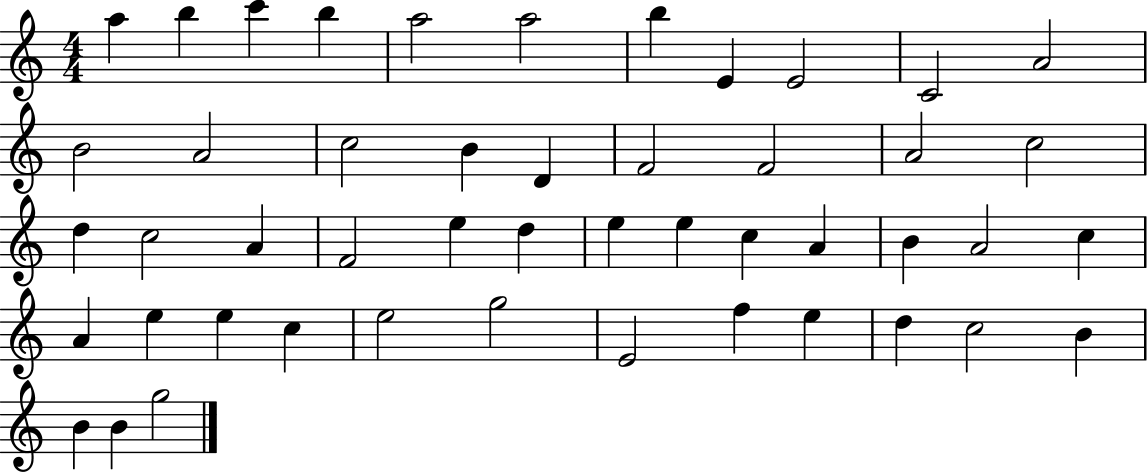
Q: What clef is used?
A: treble